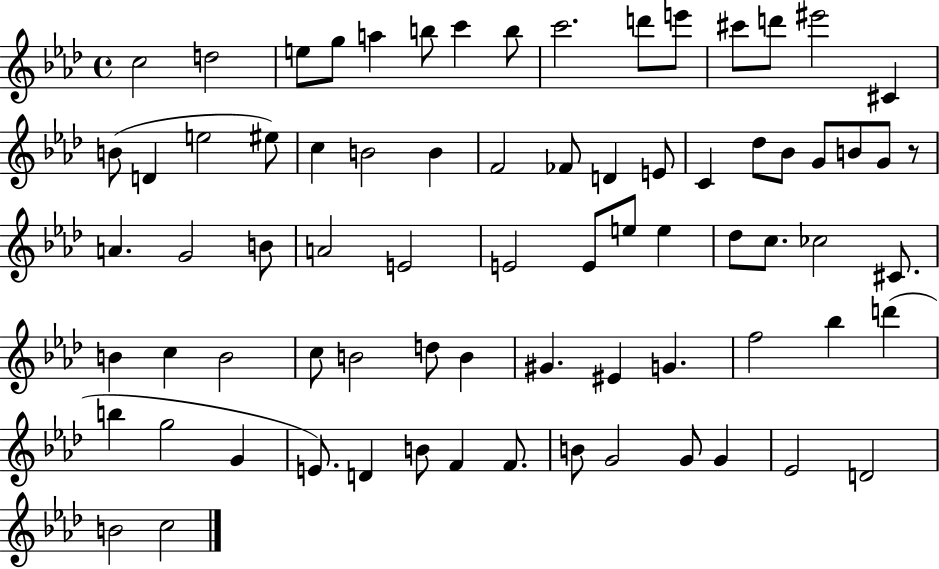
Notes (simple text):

C5/h D5/h E5/e G5/e A5/q B5/e C6/q B5/e C6/h. D6/e E6/e C#6/e D6/e E#6/h C#4/q B4/e D4/q E5/h E#5/e C5/q B4/h B4/q F4/h Fb4/e D4/q E4/e C4/q Db5/e Bb4/e G4/e B4/e G4/e R/e A4/q. G4/h B4/e A4/h E4/h E4/h E4/e E5/e E5/q Db5/e C5/e. Cb5/h C#4/e. B4/q C5/q B4/h C5/e B4/h D5/e B4/q G#4/q. E#4/q G4/q. F5/h Bb5/q D6/q B5/q G5/h G4/q E4/e. D4/q B4/e F4/q F4/e. B4/e G4/h G4/e G4/q Eb4/h D4/h B4/h C5/h